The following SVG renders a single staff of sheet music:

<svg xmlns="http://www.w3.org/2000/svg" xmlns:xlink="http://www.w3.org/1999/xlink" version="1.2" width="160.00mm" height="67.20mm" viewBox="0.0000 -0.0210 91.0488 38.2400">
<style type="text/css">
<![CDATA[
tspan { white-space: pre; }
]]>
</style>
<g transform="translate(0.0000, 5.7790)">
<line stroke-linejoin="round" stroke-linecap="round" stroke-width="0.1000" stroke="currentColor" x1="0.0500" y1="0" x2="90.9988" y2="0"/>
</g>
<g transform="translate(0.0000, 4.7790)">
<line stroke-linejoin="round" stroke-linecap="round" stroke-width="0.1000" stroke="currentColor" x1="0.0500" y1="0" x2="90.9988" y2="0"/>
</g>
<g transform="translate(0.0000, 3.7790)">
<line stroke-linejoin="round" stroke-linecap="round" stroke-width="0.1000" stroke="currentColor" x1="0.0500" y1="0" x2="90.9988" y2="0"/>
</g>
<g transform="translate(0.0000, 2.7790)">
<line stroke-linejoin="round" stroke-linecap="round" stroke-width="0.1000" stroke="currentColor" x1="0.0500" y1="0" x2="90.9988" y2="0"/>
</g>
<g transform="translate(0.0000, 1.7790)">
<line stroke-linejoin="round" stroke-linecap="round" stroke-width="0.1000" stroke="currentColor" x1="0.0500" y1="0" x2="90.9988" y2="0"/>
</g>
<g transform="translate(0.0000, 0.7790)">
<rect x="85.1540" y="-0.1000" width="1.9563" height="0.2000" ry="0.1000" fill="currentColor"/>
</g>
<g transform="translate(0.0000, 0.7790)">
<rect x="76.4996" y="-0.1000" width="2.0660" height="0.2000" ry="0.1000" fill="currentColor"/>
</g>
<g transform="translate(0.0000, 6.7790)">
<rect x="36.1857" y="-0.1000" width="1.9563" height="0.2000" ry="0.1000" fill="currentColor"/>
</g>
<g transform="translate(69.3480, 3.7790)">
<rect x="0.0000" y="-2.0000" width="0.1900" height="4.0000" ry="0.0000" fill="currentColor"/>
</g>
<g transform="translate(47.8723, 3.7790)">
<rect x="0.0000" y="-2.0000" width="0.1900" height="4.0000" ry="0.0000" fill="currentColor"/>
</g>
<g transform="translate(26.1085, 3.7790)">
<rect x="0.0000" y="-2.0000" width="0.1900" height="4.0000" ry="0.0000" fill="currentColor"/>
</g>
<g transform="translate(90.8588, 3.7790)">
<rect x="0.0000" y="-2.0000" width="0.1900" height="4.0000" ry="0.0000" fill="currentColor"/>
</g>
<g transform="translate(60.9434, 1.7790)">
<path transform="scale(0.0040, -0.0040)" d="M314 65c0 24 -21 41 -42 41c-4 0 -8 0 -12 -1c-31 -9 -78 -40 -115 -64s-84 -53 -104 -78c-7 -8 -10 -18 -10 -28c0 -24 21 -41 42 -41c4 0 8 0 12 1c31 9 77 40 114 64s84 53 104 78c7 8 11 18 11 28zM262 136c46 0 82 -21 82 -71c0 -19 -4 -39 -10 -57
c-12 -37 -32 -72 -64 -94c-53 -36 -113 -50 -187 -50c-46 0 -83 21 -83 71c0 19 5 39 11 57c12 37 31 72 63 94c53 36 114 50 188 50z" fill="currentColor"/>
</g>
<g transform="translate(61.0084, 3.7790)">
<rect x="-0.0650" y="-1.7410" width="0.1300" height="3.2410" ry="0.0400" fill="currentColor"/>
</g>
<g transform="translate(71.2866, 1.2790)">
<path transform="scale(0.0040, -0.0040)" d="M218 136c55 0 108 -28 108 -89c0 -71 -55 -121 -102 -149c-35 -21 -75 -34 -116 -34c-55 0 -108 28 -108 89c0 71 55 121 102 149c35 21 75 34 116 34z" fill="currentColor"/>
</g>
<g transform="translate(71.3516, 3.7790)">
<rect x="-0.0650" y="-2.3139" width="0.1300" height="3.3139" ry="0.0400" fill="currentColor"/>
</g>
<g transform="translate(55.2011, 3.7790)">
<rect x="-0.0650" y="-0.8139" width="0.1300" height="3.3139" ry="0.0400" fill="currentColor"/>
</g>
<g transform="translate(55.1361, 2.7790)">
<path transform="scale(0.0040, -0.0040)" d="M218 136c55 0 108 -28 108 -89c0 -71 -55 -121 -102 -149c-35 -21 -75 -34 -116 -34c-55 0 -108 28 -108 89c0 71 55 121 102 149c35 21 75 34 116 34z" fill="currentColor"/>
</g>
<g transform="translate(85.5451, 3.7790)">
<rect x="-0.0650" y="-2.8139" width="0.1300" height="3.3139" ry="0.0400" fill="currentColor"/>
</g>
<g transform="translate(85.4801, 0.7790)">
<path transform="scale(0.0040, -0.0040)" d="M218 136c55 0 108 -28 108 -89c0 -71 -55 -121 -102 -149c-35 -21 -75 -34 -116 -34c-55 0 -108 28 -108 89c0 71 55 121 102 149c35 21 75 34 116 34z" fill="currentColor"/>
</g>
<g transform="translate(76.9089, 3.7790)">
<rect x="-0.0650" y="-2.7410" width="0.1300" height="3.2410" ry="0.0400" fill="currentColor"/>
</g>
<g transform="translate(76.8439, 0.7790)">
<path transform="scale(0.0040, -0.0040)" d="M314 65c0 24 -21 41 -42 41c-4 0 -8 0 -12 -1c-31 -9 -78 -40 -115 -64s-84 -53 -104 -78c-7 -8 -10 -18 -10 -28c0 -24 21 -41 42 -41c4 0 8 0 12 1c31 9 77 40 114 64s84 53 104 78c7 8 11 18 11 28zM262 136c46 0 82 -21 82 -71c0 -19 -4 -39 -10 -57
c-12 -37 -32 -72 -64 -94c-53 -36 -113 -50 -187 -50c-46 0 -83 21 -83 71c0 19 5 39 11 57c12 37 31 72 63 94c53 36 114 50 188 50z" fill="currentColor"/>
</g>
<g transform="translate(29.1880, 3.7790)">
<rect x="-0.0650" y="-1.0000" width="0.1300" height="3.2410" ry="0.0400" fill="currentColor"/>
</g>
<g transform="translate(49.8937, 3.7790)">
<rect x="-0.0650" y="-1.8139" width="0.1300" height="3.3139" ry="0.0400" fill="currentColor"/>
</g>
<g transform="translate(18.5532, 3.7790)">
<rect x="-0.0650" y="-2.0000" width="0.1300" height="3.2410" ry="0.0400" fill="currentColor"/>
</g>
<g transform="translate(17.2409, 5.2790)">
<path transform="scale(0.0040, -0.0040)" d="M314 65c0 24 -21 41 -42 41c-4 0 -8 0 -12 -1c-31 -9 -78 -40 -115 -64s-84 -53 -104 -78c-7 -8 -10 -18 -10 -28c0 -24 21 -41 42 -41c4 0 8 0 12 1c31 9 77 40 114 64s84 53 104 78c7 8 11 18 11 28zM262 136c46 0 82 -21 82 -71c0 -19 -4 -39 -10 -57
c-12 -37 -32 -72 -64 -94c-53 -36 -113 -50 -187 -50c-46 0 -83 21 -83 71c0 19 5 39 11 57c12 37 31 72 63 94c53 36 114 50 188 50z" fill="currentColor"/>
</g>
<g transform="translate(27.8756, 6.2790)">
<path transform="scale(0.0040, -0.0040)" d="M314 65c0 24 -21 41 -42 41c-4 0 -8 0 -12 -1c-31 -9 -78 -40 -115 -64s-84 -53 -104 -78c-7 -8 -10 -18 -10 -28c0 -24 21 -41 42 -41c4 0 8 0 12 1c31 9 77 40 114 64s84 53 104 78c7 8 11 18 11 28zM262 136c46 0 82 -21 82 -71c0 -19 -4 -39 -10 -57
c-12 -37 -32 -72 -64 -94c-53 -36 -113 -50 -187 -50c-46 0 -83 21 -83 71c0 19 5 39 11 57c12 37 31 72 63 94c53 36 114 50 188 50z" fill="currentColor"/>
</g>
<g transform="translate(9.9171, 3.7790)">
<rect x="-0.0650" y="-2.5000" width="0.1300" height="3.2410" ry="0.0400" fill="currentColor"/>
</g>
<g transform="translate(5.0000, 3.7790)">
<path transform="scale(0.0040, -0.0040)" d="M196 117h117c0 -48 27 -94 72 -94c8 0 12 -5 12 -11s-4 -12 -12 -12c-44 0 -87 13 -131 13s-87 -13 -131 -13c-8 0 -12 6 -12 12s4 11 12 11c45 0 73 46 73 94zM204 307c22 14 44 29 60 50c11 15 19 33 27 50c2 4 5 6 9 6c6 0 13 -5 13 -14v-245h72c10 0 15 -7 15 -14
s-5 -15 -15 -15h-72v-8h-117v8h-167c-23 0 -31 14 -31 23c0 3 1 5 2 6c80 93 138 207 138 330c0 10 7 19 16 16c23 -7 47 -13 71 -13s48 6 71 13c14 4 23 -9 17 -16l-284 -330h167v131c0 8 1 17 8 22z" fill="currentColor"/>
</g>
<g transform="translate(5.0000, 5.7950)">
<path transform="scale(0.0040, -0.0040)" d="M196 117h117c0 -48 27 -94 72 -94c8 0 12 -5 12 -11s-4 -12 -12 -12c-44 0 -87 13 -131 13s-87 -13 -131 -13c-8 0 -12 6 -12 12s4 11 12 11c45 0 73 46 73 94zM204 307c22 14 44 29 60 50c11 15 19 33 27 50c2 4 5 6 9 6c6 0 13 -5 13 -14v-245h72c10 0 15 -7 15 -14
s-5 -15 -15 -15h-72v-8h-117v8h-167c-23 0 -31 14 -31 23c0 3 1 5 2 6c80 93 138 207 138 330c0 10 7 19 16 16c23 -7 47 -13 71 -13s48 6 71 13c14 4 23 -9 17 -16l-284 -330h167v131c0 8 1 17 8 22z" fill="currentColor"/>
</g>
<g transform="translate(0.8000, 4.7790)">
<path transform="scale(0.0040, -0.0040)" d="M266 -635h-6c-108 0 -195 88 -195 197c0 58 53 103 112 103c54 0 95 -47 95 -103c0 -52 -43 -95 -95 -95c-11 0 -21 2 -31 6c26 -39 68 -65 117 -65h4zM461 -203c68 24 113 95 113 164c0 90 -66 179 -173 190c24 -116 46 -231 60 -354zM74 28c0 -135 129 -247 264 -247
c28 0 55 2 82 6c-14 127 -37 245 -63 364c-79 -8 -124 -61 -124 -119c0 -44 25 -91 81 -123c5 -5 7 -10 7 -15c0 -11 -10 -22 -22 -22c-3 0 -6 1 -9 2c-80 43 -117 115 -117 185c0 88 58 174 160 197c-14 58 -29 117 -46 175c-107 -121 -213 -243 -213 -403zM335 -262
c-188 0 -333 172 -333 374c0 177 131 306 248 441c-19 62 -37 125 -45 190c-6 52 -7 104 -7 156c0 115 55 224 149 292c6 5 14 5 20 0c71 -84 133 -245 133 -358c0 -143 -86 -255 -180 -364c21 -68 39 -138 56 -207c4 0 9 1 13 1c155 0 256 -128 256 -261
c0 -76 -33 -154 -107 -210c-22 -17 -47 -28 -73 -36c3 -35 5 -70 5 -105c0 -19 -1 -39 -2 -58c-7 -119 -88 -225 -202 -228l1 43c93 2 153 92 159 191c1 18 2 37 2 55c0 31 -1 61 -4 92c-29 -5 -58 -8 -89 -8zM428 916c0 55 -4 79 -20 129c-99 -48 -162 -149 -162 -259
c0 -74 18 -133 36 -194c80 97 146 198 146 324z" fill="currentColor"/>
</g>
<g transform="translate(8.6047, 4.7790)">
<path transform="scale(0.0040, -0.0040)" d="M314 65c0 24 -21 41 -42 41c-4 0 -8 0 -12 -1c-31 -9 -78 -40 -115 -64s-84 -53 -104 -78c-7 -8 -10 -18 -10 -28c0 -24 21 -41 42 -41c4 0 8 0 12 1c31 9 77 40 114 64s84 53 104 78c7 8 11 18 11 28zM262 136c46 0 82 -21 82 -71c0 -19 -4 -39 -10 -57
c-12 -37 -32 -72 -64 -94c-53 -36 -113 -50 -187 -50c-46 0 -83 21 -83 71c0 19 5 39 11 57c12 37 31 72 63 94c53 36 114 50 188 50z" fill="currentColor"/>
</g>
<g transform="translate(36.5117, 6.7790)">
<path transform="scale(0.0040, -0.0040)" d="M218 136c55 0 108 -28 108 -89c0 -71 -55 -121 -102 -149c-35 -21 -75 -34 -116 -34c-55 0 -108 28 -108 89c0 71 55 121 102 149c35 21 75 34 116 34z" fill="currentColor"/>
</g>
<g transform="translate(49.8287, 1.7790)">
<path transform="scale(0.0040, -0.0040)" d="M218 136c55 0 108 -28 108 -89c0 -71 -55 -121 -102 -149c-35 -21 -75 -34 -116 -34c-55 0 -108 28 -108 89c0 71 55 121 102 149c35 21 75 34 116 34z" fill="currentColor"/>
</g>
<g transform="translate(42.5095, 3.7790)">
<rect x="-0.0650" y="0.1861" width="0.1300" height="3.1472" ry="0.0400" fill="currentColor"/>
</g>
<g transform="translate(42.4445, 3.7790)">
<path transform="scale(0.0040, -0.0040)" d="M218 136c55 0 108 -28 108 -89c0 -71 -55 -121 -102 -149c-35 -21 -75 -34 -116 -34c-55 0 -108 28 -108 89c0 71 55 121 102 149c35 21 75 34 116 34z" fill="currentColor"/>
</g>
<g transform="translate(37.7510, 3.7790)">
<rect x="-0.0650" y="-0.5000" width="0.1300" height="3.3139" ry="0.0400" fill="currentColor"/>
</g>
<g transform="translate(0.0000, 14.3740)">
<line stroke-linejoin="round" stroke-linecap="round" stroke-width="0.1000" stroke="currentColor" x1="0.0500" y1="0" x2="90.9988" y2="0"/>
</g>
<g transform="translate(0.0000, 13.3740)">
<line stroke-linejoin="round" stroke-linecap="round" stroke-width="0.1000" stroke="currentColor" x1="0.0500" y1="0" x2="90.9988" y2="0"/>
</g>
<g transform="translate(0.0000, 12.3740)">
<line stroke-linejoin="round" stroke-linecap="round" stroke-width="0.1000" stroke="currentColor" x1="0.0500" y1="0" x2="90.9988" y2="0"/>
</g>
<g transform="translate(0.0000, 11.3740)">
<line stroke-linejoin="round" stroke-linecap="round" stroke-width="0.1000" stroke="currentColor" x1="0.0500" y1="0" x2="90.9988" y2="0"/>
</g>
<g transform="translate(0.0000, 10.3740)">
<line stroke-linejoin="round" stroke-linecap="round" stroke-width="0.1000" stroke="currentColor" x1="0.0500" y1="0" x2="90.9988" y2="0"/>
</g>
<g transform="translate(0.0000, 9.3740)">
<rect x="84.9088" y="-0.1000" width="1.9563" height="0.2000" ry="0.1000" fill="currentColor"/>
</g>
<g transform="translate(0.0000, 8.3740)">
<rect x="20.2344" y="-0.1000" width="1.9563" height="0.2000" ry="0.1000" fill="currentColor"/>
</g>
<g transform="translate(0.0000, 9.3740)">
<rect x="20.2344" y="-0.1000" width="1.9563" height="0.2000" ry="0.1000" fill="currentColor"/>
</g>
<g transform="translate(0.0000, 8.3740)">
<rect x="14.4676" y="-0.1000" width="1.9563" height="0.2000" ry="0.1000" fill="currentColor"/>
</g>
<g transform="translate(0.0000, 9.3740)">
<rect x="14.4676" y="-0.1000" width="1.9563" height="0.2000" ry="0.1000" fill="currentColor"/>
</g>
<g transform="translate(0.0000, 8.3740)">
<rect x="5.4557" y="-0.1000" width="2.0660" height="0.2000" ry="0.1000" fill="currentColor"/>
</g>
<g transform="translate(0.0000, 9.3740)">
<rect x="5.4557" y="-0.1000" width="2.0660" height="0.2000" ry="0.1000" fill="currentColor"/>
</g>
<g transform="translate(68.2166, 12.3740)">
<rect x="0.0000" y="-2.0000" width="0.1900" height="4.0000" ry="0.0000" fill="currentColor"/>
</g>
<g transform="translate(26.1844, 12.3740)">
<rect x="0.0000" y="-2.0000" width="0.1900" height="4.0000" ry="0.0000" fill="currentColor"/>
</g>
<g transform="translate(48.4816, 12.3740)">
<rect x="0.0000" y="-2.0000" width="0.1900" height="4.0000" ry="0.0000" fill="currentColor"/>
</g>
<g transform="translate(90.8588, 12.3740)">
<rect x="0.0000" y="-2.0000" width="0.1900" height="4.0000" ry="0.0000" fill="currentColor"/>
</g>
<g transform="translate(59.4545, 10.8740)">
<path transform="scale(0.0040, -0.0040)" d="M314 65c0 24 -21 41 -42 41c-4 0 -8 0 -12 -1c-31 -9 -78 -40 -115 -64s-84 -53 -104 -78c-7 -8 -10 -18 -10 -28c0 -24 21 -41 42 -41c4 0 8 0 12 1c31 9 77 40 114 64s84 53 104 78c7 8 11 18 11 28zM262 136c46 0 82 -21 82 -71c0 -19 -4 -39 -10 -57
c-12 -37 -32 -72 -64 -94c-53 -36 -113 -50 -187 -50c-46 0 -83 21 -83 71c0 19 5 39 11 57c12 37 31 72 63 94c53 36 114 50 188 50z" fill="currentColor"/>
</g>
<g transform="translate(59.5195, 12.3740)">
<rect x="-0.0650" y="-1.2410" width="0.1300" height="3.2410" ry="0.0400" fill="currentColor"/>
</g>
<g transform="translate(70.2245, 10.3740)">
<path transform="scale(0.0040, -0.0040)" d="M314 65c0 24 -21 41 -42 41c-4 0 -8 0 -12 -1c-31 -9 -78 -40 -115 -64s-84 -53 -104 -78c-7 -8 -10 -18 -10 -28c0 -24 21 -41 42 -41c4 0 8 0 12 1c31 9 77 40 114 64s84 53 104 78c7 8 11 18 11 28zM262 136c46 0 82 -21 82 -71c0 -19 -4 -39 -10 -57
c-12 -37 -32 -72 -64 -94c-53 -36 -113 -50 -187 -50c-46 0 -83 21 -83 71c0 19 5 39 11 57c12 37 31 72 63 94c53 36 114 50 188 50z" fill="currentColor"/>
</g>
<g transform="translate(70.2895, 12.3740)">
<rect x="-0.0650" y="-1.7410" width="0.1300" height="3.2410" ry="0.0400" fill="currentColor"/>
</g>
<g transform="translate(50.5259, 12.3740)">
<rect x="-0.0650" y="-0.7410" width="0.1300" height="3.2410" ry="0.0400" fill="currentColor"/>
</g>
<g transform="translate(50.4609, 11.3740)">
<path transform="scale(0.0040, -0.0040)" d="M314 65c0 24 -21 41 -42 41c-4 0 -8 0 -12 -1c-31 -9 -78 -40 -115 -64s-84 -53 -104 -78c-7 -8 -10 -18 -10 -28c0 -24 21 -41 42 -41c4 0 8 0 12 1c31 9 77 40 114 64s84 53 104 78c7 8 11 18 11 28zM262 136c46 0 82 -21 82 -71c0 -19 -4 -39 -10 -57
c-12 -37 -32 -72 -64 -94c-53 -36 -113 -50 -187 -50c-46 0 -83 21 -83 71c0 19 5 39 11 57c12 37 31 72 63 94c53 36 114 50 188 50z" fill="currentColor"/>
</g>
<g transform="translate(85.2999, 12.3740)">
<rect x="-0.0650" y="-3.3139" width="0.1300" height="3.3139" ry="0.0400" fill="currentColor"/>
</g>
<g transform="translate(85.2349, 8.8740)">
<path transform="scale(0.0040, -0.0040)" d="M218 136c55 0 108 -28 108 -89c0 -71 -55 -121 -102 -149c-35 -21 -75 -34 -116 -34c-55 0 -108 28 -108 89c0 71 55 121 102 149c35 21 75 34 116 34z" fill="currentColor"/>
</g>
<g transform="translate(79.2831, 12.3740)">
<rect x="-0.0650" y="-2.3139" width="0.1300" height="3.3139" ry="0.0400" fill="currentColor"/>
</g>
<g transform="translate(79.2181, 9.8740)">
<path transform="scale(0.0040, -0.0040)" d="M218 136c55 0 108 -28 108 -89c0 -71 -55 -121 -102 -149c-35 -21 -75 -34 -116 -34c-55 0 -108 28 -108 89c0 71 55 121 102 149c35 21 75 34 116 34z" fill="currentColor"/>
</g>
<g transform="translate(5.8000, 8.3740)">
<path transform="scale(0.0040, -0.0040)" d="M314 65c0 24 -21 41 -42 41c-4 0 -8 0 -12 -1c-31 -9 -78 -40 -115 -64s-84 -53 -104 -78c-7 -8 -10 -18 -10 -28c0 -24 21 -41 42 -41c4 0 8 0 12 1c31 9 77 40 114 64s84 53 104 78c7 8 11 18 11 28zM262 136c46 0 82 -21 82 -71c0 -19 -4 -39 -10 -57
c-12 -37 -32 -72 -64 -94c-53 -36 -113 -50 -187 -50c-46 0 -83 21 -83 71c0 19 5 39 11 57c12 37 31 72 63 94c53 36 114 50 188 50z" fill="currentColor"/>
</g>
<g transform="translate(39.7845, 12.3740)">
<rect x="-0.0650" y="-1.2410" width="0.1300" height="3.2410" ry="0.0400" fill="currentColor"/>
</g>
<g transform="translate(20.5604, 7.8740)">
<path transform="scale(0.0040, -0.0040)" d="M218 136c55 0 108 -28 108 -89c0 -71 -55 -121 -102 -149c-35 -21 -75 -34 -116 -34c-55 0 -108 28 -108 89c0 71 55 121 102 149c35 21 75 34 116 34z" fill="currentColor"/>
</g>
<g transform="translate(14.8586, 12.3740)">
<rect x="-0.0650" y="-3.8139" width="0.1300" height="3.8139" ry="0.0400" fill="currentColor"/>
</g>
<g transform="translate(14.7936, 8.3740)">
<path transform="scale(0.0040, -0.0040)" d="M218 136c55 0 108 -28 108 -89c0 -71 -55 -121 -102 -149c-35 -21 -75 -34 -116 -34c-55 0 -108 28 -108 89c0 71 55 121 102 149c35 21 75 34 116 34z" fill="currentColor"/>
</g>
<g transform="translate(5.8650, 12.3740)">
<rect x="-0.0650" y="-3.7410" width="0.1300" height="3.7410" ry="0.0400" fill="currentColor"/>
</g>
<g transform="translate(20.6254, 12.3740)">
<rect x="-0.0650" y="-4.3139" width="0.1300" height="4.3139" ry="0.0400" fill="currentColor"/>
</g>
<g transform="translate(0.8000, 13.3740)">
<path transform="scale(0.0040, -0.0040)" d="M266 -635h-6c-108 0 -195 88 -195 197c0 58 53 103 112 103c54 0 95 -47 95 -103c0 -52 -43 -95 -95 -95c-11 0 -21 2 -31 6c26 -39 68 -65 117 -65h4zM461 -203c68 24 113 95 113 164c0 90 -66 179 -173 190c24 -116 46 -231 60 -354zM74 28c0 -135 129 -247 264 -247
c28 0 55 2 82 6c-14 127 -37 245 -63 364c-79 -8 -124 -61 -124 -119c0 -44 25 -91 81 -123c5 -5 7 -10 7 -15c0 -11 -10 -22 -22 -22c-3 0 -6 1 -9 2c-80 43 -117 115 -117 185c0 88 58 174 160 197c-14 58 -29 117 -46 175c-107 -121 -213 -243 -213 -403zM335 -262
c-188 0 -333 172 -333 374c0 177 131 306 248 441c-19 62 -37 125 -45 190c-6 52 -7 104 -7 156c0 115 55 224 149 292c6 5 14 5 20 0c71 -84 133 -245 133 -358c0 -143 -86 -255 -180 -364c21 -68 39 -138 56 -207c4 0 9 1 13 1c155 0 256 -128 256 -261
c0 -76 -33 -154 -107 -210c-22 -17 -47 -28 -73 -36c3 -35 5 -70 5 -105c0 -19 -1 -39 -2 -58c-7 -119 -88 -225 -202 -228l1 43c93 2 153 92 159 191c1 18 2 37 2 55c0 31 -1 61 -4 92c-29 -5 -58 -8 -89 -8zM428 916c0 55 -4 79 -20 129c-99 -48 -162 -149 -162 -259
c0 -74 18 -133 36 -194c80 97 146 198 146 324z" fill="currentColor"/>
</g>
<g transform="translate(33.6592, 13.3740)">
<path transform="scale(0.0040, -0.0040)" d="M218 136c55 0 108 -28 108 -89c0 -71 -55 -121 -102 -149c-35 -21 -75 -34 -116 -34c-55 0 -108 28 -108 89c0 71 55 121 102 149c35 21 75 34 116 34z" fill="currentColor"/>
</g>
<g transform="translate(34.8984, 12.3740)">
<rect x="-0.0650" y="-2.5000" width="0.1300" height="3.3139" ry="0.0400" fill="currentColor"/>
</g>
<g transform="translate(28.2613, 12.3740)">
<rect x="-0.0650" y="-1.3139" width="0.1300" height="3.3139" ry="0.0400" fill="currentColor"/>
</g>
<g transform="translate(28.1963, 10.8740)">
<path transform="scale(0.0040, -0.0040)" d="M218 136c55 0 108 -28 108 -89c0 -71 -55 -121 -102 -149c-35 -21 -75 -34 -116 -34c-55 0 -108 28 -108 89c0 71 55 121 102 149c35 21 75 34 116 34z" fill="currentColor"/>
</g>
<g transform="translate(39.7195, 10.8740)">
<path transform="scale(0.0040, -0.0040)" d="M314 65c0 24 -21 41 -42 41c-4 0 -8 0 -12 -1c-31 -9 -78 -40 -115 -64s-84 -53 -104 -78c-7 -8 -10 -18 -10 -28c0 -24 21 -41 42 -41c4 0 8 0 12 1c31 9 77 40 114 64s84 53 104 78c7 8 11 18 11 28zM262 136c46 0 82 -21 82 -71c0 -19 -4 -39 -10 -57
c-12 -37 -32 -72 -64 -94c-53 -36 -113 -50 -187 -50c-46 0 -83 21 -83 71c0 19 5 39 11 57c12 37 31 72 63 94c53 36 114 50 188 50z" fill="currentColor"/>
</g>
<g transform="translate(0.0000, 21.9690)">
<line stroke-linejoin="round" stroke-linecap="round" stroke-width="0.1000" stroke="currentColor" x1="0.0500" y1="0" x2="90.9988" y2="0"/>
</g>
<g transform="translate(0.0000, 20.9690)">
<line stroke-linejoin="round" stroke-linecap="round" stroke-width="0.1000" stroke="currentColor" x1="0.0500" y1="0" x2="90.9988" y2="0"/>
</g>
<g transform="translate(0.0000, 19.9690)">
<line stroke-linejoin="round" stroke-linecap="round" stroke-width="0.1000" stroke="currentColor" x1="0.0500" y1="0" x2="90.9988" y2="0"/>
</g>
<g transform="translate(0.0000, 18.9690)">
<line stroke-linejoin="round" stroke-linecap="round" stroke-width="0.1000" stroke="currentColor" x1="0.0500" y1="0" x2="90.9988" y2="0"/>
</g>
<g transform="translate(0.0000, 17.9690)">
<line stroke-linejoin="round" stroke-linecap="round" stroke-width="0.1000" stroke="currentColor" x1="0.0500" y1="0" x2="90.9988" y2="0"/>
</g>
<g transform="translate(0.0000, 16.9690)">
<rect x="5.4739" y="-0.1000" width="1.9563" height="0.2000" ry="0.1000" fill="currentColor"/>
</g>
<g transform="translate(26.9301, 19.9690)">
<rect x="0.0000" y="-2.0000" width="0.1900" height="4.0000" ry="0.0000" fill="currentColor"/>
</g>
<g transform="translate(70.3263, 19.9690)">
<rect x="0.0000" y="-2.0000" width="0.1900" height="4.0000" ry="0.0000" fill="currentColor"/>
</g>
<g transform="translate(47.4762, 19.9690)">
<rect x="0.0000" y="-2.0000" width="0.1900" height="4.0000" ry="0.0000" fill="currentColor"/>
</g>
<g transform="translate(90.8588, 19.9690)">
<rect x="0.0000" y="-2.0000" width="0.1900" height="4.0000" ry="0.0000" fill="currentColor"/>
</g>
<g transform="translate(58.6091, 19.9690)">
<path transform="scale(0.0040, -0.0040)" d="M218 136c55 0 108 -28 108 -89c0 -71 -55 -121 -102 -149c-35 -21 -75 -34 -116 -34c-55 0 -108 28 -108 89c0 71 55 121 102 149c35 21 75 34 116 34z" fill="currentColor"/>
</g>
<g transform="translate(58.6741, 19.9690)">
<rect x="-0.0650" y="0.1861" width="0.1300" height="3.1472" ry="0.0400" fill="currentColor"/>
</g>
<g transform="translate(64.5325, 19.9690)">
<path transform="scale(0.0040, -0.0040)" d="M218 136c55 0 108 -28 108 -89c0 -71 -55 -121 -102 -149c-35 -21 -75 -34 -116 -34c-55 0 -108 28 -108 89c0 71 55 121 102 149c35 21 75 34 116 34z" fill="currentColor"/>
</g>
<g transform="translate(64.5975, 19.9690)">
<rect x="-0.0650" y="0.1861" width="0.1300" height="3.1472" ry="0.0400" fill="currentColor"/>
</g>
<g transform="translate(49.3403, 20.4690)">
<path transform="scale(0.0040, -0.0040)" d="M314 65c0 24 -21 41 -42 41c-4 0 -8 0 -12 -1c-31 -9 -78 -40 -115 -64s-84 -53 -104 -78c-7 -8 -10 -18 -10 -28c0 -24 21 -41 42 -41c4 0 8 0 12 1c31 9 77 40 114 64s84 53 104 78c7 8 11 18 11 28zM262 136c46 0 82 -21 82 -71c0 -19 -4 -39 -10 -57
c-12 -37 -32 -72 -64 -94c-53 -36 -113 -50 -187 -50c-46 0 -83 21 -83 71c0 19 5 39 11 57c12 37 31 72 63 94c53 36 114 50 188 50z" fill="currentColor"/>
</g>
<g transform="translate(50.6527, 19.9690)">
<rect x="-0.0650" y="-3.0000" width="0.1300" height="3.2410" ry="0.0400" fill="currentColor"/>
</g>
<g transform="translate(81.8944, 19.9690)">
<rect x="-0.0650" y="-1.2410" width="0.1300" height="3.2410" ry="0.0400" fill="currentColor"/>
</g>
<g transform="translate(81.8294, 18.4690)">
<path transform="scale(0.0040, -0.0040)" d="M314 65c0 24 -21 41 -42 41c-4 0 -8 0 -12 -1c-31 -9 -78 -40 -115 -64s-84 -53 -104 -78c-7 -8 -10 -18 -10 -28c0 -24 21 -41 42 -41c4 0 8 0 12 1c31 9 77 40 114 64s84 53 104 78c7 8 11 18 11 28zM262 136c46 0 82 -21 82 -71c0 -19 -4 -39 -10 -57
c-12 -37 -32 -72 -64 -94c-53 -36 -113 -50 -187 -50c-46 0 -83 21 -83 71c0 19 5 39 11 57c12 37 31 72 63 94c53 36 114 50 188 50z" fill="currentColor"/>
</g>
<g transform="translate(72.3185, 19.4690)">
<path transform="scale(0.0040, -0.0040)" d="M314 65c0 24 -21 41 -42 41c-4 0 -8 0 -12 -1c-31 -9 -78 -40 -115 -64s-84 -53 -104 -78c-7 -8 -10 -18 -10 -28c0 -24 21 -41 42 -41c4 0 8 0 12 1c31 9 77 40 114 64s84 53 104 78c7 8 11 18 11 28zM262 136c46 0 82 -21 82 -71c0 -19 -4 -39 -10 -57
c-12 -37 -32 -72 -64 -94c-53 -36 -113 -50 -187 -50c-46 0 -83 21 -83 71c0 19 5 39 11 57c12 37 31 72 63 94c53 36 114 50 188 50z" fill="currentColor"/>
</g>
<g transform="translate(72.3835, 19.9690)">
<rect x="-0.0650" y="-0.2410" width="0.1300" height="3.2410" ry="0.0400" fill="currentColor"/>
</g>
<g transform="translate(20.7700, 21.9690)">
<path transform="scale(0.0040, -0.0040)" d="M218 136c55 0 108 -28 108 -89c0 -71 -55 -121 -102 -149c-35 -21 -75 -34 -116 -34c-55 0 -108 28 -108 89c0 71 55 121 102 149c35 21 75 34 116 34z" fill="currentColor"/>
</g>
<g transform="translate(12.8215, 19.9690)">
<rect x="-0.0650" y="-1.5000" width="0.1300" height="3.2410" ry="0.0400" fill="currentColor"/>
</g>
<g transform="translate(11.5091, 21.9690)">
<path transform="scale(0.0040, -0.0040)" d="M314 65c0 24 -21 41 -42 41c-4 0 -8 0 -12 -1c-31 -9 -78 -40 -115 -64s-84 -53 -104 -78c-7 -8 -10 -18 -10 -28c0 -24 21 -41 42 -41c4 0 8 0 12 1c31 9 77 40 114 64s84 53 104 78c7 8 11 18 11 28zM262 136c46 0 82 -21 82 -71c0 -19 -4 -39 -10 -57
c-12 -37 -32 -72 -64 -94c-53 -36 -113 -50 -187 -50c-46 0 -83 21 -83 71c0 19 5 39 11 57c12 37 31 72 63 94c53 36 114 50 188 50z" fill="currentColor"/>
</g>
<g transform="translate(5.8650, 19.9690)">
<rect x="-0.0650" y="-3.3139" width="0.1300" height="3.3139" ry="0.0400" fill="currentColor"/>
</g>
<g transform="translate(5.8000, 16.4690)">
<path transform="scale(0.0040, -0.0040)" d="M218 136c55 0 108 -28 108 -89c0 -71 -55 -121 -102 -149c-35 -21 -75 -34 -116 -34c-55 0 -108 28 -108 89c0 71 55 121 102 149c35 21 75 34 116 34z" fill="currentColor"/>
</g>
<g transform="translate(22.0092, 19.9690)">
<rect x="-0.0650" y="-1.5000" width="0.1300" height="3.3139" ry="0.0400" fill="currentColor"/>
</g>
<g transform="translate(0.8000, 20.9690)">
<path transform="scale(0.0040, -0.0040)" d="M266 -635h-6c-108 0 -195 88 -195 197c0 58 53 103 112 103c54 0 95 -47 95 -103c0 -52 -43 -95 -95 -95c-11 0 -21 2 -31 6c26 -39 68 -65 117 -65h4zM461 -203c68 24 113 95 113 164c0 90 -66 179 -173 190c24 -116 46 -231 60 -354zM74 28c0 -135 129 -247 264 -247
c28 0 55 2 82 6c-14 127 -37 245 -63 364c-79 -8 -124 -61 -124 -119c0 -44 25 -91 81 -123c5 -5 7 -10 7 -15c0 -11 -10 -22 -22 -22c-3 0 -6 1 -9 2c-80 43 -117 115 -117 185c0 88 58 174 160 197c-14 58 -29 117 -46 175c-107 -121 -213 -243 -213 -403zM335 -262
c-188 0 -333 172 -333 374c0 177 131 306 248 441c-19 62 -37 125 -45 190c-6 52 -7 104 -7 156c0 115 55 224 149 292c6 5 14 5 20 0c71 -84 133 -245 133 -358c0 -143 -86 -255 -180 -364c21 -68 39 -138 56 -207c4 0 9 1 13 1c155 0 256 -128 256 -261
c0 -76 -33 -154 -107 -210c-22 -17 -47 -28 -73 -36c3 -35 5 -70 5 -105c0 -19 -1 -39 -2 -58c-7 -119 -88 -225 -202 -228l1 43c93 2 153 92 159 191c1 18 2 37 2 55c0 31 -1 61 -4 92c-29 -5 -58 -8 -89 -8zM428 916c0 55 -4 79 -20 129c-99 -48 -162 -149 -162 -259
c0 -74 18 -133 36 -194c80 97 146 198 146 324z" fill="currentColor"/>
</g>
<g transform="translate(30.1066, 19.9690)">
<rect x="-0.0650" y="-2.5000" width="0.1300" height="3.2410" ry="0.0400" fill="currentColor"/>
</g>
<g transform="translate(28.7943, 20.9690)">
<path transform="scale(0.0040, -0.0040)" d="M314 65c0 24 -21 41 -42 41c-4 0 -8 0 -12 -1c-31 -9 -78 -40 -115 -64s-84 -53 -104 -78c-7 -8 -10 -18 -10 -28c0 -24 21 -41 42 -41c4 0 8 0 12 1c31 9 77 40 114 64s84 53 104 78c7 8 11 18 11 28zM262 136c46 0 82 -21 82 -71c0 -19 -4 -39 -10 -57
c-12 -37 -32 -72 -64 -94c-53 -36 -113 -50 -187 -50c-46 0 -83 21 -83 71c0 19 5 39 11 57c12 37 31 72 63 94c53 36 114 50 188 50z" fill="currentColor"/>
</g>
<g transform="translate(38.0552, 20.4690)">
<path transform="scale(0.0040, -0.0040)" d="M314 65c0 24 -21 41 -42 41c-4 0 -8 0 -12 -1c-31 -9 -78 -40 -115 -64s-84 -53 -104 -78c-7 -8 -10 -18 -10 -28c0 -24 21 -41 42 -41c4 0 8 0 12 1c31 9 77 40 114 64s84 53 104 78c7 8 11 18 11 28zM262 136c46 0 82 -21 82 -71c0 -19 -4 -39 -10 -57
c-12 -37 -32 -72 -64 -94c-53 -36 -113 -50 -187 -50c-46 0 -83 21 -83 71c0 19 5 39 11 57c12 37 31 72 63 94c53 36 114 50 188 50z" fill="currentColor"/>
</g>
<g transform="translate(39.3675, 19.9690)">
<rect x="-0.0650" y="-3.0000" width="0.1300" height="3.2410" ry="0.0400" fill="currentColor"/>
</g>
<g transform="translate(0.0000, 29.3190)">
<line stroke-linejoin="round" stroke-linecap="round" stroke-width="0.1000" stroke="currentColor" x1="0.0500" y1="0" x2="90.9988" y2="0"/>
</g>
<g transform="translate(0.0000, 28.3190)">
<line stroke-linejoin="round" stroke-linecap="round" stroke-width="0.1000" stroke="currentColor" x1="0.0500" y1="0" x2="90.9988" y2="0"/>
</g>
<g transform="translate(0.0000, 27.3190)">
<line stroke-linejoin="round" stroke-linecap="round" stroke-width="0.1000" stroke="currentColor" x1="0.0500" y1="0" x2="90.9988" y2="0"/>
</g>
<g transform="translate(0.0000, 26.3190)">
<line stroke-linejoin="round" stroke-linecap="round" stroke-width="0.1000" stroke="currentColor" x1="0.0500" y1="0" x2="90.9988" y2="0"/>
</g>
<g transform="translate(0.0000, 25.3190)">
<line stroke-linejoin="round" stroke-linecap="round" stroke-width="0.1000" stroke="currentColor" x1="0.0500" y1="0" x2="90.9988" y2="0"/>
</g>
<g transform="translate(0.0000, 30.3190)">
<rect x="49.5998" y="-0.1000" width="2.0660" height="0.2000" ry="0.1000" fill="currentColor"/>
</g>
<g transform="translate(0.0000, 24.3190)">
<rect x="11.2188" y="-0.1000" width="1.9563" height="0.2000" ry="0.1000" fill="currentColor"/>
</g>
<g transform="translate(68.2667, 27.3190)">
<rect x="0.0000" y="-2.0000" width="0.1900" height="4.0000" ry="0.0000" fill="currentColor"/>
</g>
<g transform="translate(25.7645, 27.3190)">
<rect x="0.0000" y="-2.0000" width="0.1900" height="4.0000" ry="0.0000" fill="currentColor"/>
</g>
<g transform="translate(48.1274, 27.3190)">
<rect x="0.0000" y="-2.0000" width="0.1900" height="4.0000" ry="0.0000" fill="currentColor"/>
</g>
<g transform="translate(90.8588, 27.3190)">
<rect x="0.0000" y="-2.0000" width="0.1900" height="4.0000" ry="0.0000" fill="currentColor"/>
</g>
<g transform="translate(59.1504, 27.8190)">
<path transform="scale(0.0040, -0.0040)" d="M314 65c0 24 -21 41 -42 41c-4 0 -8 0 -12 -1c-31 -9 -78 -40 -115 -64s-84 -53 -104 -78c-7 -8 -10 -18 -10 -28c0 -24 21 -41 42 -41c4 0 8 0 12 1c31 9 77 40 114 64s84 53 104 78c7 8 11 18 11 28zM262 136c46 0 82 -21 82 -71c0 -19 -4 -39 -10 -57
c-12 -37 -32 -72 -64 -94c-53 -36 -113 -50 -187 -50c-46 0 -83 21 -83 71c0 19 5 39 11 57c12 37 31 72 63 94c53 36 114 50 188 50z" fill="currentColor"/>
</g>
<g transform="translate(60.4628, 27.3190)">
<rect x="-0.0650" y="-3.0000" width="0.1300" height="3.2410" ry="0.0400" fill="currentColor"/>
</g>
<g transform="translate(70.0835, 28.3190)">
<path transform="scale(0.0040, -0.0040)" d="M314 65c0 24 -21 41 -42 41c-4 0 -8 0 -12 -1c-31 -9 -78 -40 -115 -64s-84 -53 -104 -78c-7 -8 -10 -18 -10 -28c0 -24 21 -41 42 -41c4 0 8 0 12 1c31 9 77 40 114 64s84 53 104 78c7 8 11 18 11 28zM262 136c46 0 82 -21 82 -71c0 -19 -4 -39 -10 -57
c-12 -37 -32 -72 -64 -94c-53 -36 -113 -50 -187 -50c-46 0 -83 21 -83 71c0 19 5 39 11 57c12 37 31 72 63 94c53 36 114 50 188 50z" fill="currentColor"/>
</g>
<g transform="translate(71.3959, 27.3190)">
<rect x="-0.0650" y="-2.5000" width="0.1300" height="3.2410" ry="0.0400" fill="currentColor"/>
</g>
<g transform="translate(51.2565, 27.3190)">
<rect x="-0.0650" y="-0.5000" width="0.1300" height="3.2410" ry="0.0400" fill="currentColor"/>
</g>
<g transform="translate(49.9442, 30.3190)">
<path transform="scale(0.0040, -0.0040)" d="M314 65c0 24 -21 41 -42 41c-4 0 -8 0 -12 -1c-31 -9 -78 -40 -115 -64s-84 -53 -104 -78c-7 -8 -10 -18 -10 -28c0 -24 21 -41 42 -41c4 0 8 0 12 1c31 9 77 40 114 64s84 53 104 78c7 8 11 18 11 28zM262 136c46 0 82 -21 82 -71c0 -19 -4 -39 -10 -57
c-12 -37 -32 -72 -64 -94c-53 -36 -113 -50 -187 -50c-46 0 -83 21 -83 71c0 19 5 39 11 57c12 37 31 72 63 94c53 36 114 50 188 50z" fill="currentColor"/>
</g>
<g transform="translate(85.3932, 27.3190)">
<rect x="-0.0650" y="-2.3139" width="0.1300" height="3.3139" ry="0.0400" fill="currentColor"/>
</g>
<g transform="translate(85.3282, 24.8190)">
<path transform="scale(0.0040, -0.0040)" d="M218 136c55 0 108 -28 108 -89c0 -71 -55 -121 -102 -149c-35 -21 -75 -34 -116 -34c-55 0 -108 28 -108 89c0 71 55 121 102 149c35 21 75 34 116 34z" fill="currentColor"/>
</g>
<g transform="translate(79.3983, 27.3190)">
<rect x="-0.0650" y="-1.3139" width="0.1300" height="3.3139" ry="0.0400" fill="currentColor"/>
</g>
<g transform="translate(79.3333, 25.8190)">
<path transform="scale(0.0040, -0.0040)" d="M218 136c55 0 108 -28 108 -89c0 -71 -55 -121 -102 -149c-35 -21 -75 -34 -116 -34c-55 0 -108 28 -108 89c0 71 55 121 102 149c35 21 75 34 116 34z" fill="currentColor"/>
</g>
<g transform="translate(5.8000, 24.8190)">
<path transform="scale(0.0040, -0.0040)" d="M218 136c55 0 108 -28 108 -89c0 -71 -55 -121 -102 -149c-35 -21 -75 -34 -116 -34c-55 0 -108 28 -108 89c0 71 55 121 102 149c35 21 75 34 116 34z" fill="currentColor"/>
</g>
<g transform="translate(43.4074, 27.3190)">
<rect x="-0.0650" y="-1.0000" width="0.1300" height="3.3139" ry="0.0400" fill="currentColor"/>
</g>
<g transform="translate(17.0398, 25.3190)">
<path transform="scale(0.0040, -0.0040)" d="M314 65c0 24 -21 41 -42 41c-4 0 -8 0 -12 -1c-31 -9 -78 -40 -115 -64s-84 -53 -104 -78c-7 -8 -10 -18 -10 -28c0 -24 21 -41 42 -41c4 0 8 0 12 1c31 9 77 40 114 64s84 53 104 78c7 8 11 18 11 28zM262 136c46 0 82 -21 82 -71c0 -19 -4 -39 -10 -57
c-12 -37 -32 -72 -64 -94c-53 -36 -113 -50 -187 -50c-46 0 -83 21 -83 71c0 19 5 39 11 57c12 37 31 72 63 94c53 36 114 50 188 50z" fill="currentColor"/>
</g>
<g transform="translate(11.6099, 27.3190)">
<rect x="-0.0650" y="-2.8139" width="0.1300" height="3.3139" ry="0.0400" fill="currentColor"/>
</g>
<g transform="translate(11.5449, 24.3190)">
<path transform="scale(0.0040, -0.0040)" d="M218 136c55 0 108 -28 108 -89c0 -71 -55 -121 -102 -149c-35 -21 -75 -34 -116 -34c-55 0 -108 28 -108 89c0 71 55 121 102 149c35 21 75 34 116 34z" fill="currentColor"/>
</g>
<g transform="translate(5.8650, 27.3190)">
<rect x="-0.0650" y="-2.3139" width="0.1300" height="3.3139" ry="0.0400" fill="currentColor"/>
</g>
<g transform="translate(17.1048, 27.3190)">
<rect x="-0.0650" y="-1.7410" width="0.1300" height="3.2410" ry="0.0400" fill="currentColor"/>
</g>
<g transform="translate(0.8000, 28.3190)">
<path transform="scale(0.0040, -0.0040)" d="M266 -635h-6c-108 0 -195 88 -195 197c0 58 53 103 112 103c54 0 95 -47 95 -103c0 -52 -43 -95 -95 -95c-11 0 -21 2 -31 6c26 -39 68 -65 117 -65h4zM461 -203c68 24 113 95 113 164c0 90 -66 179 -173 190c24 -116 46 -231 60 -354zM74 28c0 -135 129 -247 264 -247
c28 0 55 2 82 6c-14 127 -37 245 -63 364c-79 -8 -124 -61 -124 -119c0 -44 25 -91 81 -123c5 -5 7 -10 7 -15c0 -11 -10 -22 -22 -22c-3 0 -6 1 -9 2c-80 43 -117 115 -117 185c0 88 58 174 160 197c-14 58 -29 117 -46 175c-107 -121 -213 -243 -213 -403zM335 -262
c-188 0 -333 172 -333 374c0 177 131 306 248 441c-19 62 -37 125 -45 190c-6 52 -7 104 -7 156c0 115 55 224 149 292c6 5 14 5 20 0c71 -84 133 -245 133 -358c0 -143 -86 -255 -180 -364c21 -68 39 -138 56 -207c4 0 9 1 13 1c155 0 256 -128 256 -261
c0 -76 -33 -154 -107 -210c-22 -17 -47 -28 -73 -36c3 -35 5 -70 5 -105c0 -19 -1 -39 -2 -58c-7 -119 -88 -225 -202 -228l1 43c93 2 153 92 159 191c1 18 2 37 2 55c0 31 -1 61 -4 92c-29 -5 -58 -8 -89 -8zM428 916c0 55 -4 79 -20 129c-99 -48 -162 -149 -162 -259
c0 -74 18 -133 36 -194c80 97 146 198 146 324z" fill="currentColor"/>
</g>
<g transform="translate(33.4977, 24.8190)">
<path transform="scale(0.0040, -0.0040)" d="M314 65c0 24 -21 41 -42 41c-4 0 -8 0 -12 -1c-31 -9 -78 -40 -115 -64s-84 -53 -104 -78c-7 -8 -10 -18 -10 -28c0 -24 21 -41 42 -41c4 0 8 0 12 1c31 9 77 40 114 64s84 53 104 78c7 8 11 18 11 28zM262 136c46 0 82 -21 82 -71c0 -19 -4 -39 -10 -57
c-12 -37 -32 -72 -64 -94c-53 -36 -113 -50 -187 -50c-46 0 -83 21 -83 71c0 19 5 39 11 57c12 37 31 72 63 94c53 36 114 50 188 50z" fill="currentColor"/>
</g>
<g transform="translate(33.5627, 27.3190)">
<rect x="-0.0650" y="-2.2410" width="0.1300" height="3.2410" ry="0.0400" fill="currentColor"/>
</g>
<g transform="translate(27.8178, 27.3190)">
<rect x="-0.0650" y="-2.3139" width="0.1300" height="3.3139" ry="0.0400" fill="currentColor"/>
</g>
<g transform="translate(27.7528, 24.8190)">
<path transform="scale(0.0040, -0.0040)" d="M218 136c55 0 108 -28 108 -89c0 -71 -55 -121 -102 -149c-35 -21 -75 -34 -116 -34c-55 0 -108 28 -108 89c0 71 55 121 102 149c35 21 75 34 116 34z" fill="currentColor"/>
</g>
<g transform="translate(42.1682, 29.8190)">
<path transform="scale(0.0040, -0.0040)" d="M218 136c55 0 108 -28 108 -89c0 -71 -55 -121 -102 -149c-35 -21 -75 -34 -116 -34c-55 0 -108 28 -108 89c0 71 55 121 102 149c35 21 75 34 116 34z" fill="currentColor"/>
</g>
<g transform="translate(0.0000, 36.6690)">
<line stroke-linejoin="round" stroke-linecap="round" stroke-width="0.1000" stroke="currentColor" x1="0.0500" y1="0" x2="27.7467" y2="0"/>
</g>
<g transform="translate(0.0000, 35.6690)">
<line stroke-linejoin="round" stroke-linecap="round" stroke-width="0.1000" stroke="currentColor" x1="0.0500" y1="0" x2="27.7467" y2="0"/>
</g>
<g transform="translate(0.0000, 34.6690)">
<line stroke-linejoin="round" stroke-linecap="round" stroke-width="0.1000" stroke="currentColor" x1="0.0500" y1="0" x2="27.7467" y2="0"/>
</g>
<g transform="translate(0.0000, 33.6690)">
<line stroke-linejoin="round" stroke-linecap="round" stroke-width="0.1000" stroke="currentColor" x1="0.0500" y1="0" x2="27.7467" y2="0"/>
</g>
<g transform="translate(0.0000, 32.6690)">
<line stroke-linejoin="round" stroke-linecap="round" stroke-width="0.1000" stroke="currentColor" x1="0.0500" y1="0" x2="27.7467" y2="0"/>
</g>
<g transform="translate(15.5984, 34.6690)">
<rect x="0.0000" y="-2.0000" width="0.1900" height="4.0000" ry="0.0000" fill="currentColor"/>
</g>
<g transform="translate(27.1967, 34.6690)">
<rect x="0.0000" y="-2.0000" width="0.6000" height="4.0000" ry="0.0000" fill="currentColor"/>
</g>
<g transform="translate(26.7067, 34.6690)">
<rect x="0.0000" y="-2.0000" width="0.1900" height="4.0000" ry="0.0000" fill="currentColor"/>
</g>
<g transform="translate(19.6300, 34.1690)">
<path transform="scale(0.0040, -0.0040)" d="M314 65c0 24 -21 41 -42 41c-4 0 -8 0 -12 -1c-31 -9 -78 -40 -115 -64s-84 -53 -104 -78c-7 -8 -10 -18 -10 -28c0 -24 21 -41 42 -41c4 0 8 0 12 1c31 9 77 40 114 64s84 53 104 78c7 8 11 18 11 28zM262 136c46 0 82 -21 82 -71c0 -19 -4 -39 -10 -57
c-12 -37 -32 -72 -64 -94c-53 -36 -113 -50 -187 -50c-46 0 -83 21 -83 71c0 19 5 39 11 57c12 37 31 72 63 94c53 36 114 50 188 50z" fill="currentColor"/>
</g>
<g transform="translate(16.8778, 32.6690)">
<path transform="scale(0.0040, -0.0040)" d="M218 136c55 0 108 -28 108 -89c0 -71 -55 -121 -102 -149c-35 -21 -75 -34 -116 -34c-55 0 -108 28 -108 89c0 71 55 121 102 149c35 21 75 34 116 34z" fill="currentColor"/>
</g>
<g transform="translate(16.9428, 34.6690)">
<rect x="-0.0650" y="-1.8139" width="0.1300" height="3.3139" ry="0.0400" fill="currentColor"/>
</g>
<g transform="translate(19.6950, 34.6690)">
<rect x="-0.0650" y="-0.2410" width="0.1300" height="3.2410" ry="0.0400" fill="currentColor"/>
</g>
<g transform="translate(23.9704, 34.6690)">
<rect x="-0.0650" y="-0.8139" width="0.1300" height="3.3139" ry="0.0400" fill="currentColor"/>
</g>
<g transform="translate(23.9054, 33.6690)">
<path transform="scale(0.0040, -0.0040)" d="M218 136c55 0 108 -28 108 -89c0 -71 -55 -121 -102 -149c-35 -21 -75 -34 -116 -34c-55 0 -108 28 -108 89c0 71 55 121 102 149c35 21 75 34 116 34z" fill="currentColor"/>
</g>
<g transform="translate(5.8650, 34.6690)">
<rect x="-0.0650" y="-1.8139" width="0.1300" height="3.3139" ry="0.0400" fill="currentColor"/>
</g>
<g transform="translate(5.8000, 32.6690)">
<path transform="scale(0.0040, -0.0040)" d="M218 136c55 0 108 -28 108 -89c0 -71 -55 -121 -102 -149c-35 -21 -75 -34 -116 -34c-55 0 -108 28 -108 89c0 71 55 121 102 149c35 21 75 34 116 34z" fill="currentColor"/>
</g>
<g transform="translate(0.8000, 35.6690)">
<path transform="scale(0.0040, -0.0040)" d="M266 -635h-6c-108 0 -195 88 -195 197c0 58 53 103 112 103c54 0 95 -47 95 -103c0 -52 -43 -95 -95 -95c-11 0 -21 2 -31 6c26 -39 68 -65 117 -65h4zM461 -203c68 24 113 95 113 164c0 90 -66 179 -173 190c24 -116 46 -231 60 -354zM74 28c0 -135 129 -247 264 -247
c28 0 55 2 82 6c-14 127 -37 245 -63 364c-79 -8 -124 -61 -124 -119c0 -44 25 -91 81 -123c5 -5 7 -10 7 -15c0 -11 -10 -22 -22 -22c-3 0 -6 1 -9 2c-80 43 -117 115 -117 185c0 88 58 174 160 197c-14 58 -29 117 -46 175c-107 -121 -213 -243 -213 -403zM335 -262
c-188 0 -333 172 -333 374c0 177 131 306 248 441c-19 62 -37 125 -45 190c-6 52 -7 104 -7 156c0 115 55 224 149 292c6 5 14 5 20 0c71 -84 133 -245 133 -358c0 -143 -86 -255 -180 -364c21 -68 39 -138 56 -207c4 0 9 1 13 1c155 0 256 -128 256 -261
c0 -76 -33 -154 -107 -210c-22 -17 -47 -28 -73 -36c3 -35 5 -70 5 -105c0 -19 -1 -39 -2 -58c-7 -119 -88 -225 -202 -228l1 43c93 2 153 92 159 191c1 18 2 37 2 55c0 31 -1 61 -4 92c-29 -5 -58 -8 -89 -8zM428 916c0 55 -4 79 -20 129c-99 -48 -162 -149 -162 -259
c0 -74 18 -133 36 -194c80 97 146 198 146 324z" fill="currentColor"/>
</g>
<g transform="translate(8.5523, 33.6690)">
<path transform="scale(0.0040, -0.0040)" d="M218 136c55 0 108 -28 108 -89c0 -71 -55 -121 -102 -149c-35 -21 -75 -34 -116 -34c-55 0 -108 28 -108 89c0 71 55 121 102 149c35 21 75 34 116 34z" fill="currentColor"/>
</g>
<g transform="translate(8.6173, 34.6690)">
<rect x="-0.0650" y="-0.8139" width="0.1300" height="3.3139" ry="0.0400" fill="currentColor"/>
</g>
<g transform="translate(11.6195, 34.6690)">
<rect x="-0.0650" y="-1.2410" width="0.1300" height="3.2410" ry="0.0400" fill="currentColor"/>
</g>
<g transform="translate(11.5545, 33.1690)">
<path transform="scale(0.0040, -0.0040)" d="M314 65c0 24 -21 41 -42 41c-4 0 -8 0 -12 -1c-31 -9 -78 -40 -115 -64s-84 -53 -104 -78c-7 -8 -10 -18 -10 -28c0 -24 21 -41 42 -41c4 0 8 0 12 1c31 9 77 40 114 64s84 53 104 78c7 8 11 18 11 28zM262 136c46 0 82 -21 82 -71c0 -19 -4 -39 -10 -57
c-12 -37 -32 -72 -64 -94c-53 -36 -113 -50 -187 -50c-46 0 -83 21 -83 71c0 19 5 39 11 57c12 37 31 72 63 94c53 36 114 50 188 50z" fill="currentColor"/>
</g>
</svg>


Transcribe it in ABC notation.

X:1
T:
M:4/4
L:1/8
K:C
G4 F4 | D4 C2 B2 | f2 d2 f4 | g2 a4 a2 |
c'4 c'2 d'2 | e2 G2 e4 | d4 e4 | f4 g2 b2 |
b2 E4 E2 | G4 A4 | A4 B2 B2 | c4 e4 |
g2 a2 f4 | g2 g4 D2 | C4 A4 | G4 e2 g2 |
f2 d2 e4 | f2 c4 d2 |]